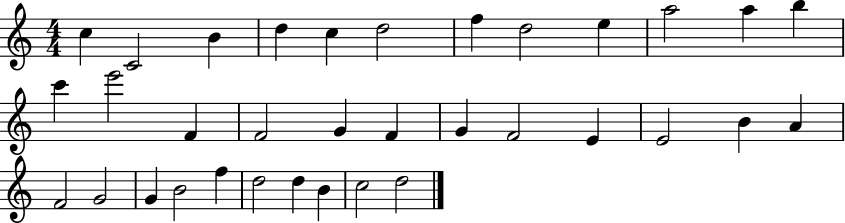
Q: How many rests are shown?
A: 0